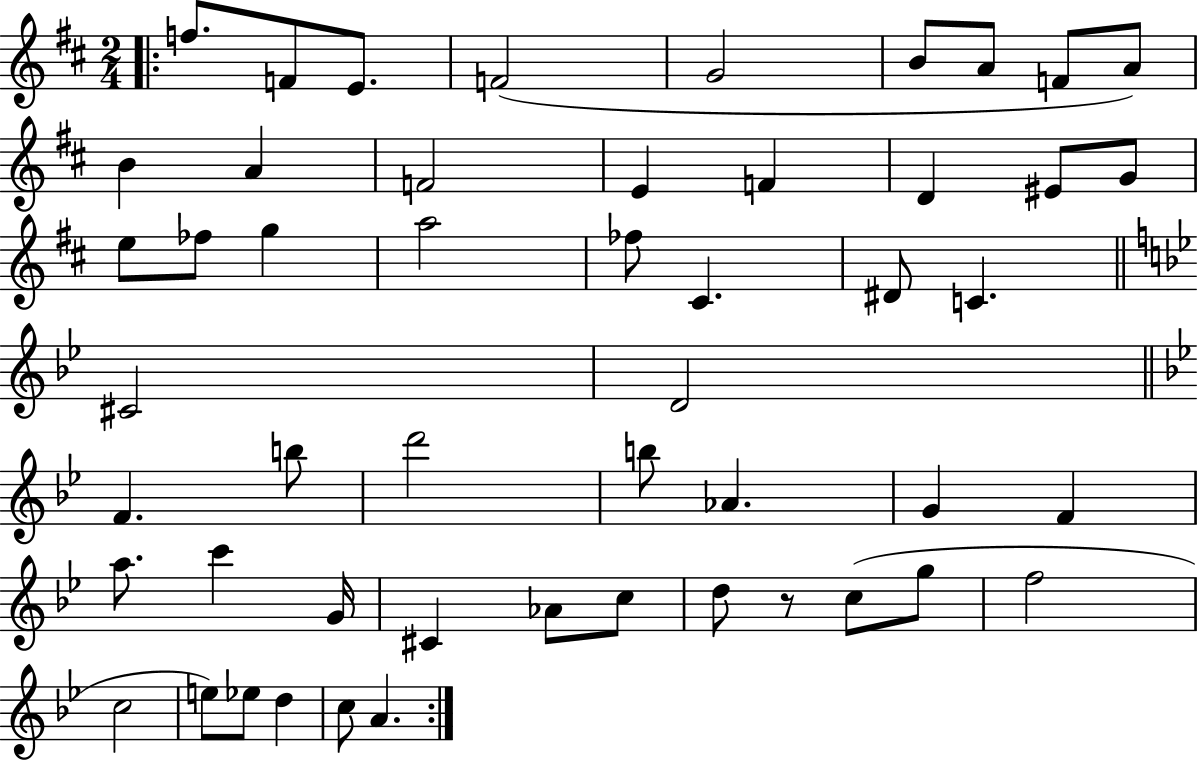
F5/e. F4/e E4/e. F4/h G4/h B4/e A4/e F4/e A4/e B4/q A4/q F4/h E4/q F4/q D4/q E#4/e G4/e E5/e Fb5/e G5/q A5/h Fb5/e C#4/q. D#4/e C4/q. C#4/h D4/h F4/q. B5/e D6/h B5/e Ab4/q. G4/q F4/q A5/e. C6/q G4/s C#4/q Ab4/e C5/e D5/e R/e C5/e G5/e F5/h C5/h E5/e Eb5/e D5/q C5/e A4/q.